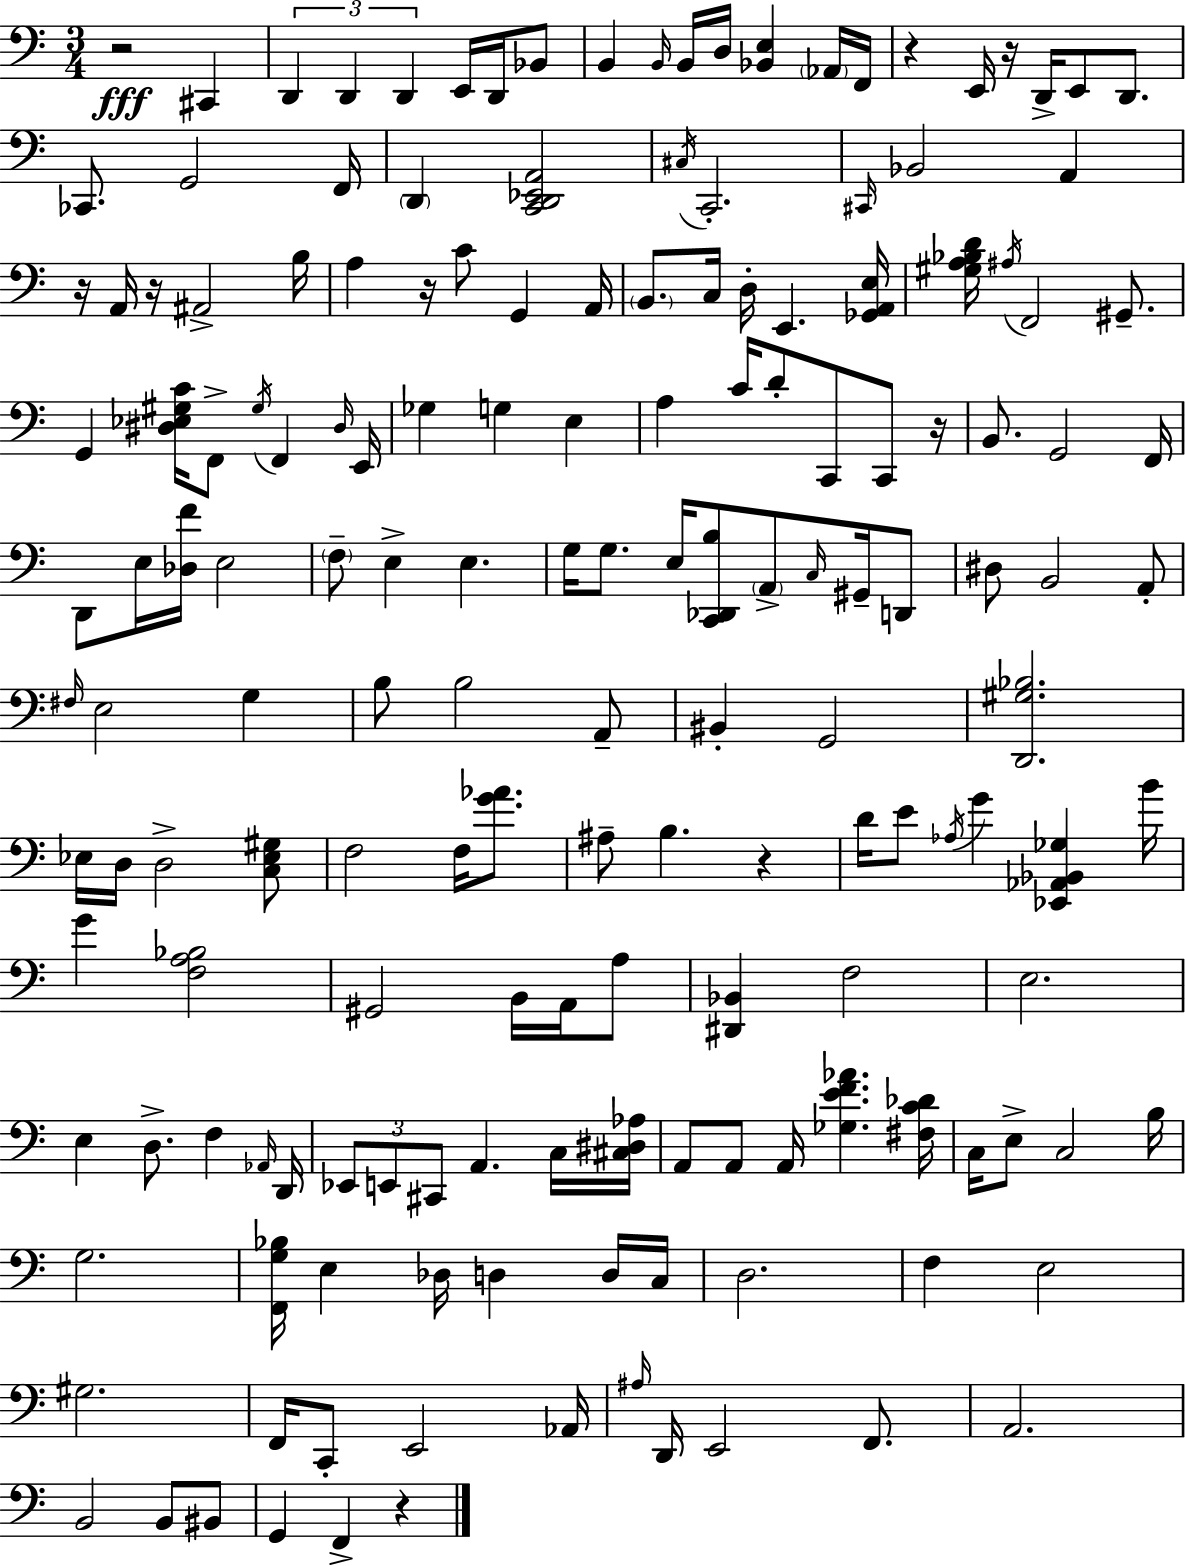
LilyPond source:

{
  \clef bass
  \numericTimeSignature
  \time 3/4
  \key c \major
  r2\fff cis,4 | \tuplet 3/2 { d,4 d,4 d,4 } e,16 d,16 bes,8 | b,4 \grace { b,16 } b,16 d16 <bes, e>4 \parenthesize aes,16 f,16 | r4 e,16 r16 d,16-> e,8 d,8. | \break ces,8. g,2 f,16 | \parenthesize d,4 <c, d, ees, a,>2 | \acciaccatura { cis16 } c,2.-. | \grace { cis,16 } bes,2 a,4 | \break r16 a,16 r16 ais,2-> b16 | a4 r16 c'8 g,4 a,16 | \parenthesize b,8. c16 d16-. e,4. <ges, a, e>16 | <gis a bes d'>16 \acciaccatura { ais16 } f,2 gis,8.-- | \break g,4 <dis ees gis c'>16 f,8-> \acciaccatura { gis16 } f,4 \grace { dis16 } e,16 | ges4 g4 e4 | a4 c'16 d'8-. c,8 c,8 r16 | b,8. g,2 f,16 | \break d,8 e16 <des f'>16 e2 | \parenthesize f8-- e4-> e4. | g16 g8. e16 <c, des, b>8 \parenthesize a,8-> \grace { c16 } gis,16-- d,8 | dis8 b,2 a,8-. | \break \grace { fis16 } e2 g4 | b8 b2 a,8-- | bis,4-. g,2 | <d, gis bes>2. | \break ees16 d16 d2-> <c ees gis>8 | f2 f16 <g' aes'>8. | ais8-- b4. r4 | d'16 e'8 \acciaccatura { aes16 } g'4 <ees, aes, bes, ges>4 b'16 | \break g'4 <f a bes>2 | gis,2 b,16 a,16 a8 | <dis, bes,>4 f2 | e2. | \break e4 d8.-> f4 \grace { aes,16 } d,16 | \tuplet 3/2 { ees,8 e,8 cis,8 } a,4. c16 <cis dis aes>16 | a,8 a,8 a,16 <ges e' f' aes'>4. <fis c' des'>16 | c16 e8-> c2 b16 | \break g2. | <f, g bes>16 e4 des16 d4 d16 c16 | d2. | f4 e2 | \break gis2. | f,16 c,8-. e,2 aes,16 | \grace { ais16 } d,16 e,2 f,8. | a,2. | \break b,2 b,8 bis,8 | g,4 f,4-> r4 | \bar "|."
}